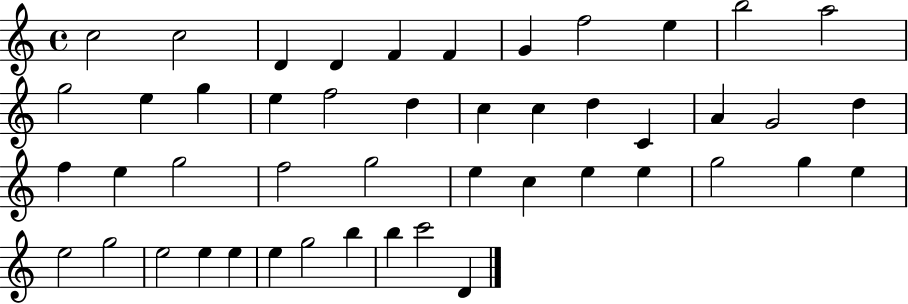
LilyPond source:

{
  \clef treble
  \time 4/4
  \defaultTimeSignature
  \key c \major
  c''2 c''2 | d'4 d'4 f'4 f'4 | g'4 f''2 e''4 | b''2 a''2 | \break g''2 e''4 g''4 | e''4 f''2 d''4 | c''4 c''4 d''4 c'4 | a'4 g'2 d''4 | \break f''4 e''4 g''2 | f''2 g''2 | e''4 c''4 e''4 e''4 | g''2 g''4 e''4 | \break e''2 g''2 | e''2 e''4 e''4 | e''4 g''2 b''4 | b''4 c'''2 d'4 | \break \bar "|."
}